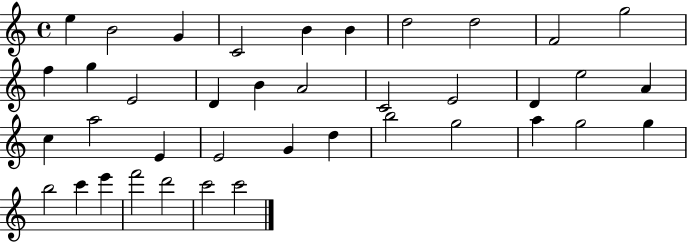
E5/q B4/h G4/q C4/h B4/q B4/q D5/h D5/h F4/h G5/h F5/q G5/q E4/h D4/q B4/q A4/h C4/h E4/h D4/q E5/h A4/q C5/q A5/h E4/q E4/h G4/q D5/q B5/h G5/h A5/q G5/h G5/q B5/h C6/q E6/q F6/h D6/h C6/h C6/h